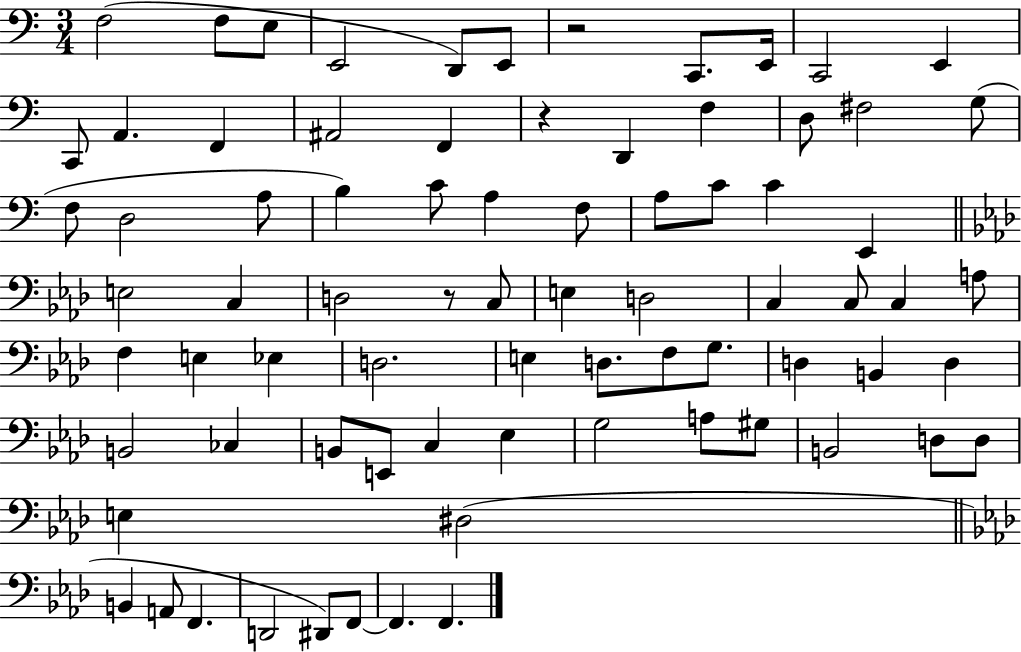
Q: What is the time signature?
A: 3/4